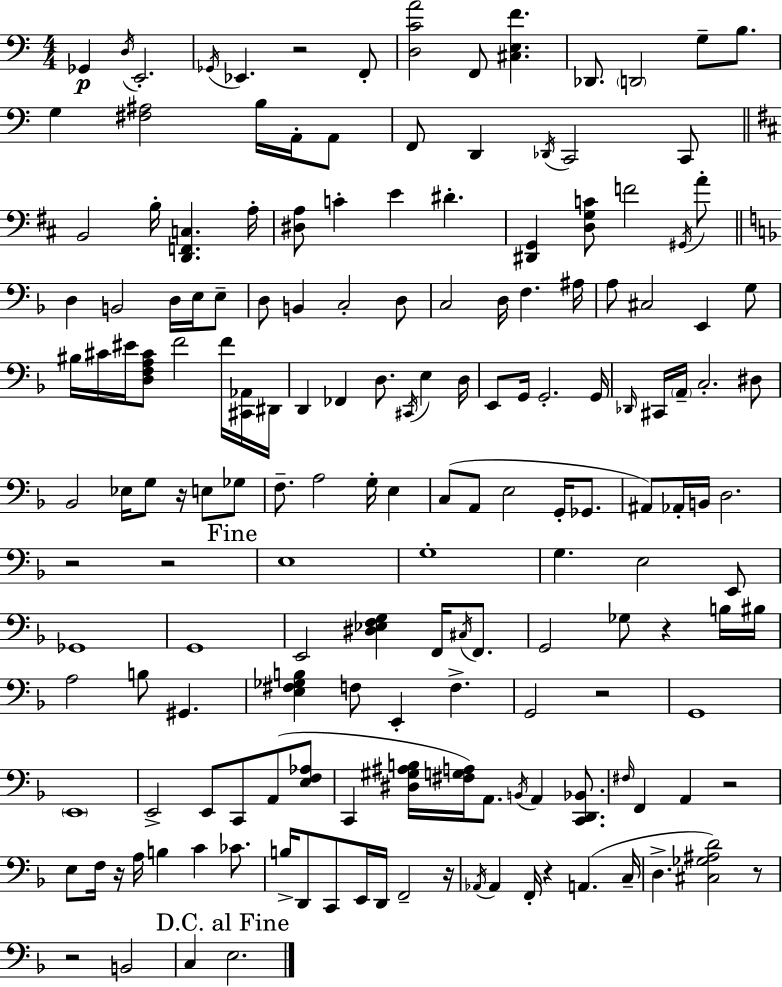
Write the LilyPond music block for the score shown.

{
  \clef bass
  \numericTimeSignature
  \time 4/4
  \key c \major
  ges,4\p \acciaccatura { d16 } e,2.-. | \acciaccatura { ges,16 } ees,4. r2 f,8-. | <d c' a'>2 f,8 <cis e f'>4. | des,8. \parenthesize d,2 g8-- b8. | \break g4 <fis ais>2 b16 a,16-. a,8 | f,8 d,4 \acciaccatura { des,16 } c,2 c,8 | \bar "||" \break \key d \major b,2 b16-. <d, f, c>4. a16-. | <dis a>8 c'4-. e'4 dis'4.-. | <dis, g,>4 <d g c'>8 f'2 \acciaccatura { gis,16 } a'8-. | \bar "||" \break \key d \minor d4 b,2 d16 e16 e8-- | d8 b,4 c2-. d8 | c2 d16 f4. ais16 | a8 cis2 e,4 g8 | \break bis16 cis'16 eis'16 <d f a cis'>8 f'2 f'16 <cis, aes,>16 dis,16 | d,4 fes,4 d8. \acciaccatura { cis,16 } e4 d16 | e,8 g,16 g,2.-. g,16 | \grace { des,16 } cis,16 \parenthesize a,16-- c2.-. dis8 | \break bes,2 ees16 g8 r16 e8 ges8 | f8.-- a2 g16-. e4 | c8( a,8 e2 g,16-. ges,8. | ais,8) aes,16-. b,16 d2. | \break r2 r2 | \once \override Score.RehearsalMark.break-visibility = #begin-of-line-invisible \once \override Score.RehearsalMark.self-alignment-X = #RIGHT \mark "Fine" e1 | g1-. | g4. e2 e,8 | \break ges,1 | g,1 | e,2 <dis ees f g>4 f,16 \acciaccatura { cis16 } f,8. | g,2 ges8 r4 b16 bis16 | \break a2 b8 gis,4. | <e fis ges b>4 f8 e,4-. f4.-> | g,2 r2 | g,1 | \break \parenthesize e,1 | e,2-> e,8 c,8 a,8( <e f aes>8 | c,4 <dis gis ais b>16 <fis g a>16) a,8. \acciaccatura { b,16 } a,4 <c, d, bes,>8. | \grace { fis16 } f,4 a,4 r2 | \break e8 f16 r16 a16 b4 c'4 ces'8. | b16-> d,8 c,8 e,16 d,16 f,2-- r16 | \acciaccatura { aes,16 } aes,4 f,16-. r4 a,4.( c16-- | d4.-> <cis ges ais d'>2) r8 | \break r2 b,2 | c4 e2. | \once \override Score.RehearsalMark.break-visibility = #begin-of-line-invisible \once \override Score.RehearsalMark.self-alignment-X = #RIGHT \mark "D.C. al Fine" \bar "|."
}